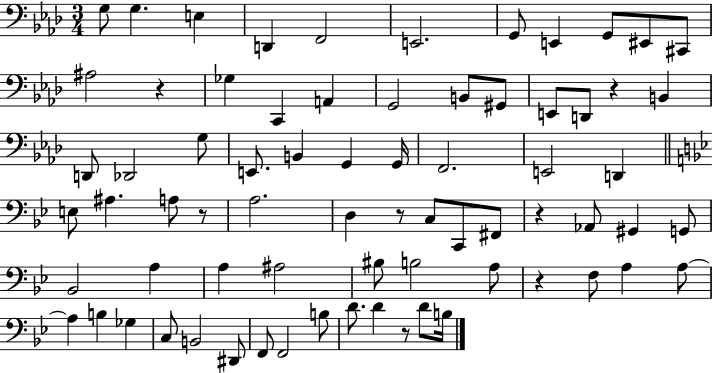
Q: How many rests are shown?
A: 7